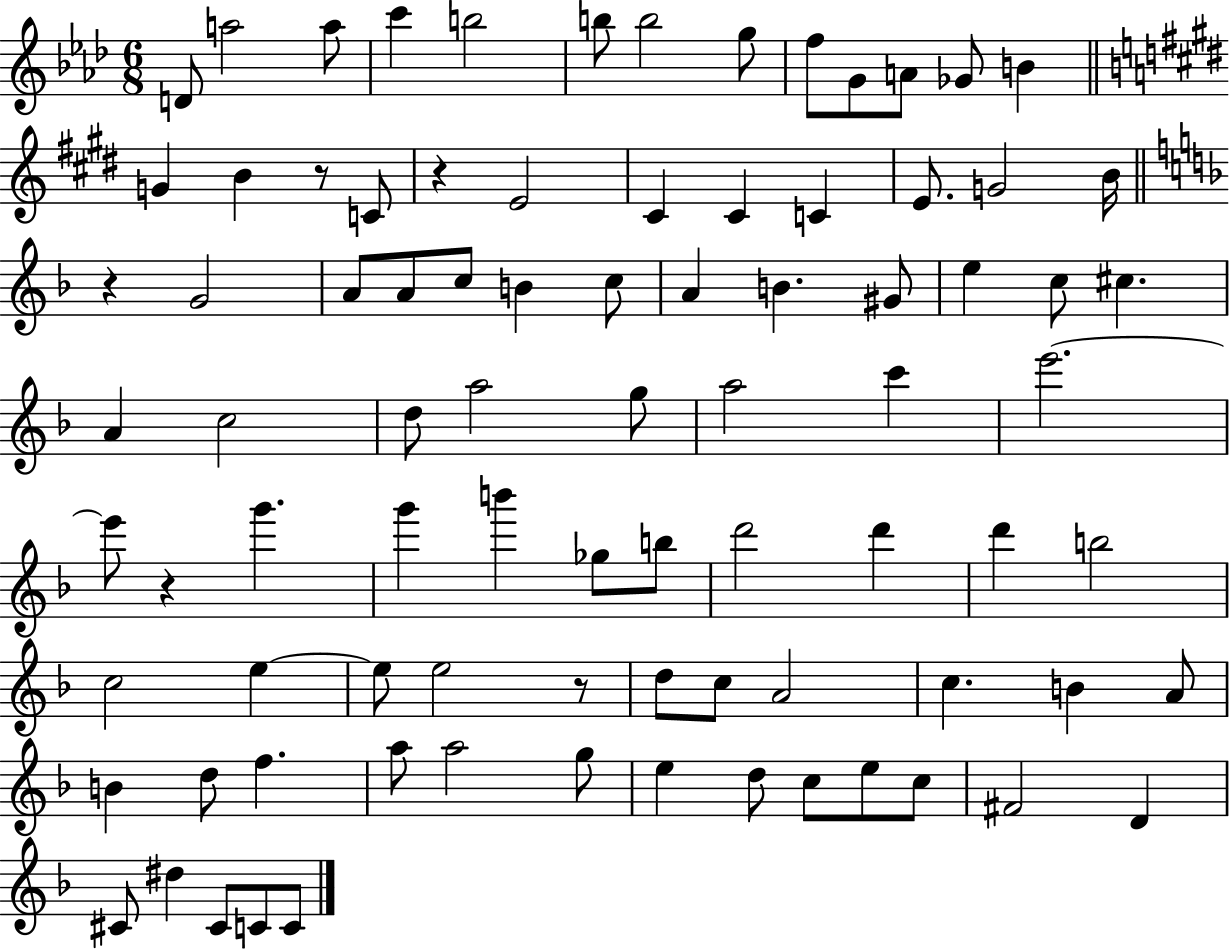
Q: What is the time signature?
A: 6/8